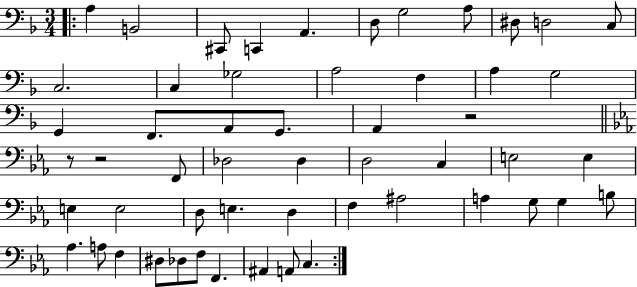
X:1
T:
M:3/4
L:1/8
K:F clef=bass
|: A,2 =B,,4 | ^C,, =C,,2 A,,3 | D, G,4 A, | ^D, =D,4 C, |
C,6 | C,2 _G,4 | A,4 F,2 | A,2 G,4 |
G,,2 F,,3/2 A,, G,,3/2 | A,,2 z4 ||
K:Eb clef=bass
z z4 F,, | _D,4 _D,2 | D,4 C,2 | =E,4 =E,2 |
=E,2 =E,4 | D, =E,3 D,2 | F,2 ^A,4 | =A,2 G, G,2 =B, |
A,3 =A, F,2 | ^D, _D, F, F,,3 | ^A,,2 =A,, C,3 :|